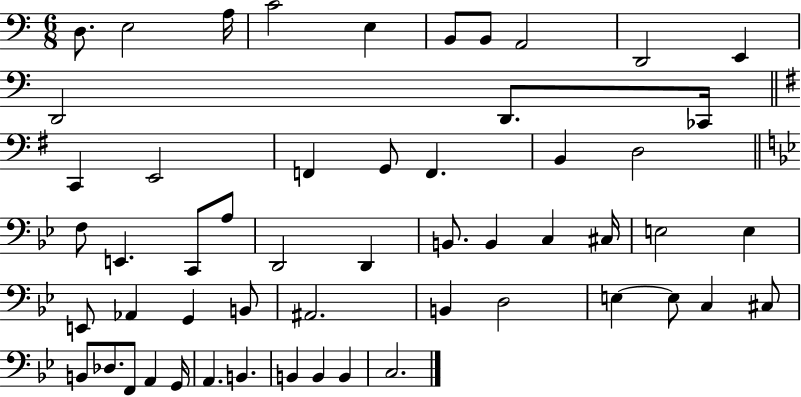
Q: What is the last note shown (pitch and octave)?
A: C3